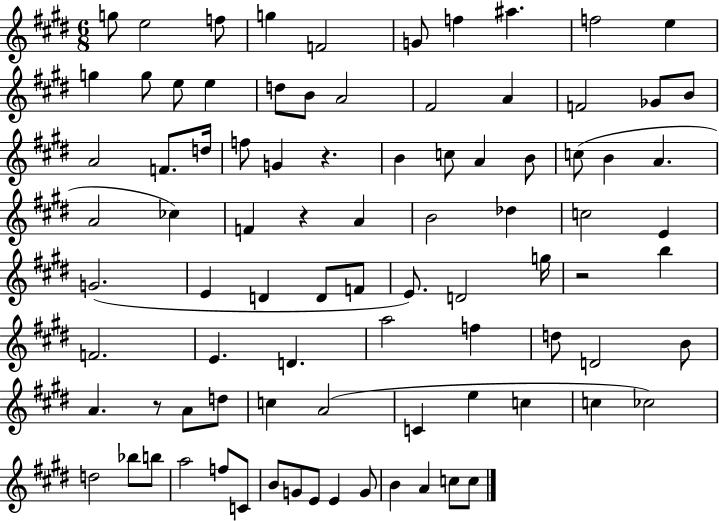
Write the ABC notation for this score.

X:1
T:
M:6/8
L:1/8
K:E
=g e4 =f | =g2 =F4 | =G =f2 ^a3 | =f4 e2 |
=g2 =g e e2 | =d B A4 | F4 A2 | =F4 _G B |
A4 =F3/2 =d/2 | =f =G2 z3 | B2 =c A2 B | (=c B2 A3 |
A4 _c2) | =F2 z2 A2 | B4 _d2 | =c4 E2 |
(=G6 | E2 =D2 =D =F | E3/2) =D4 =g/2 | z4 b2 |
=F6 | E3 =D3 | a4 =f2 | =d =D4 B |
A3 z A =d | =c2 (A4 | =C2 e2 =c2 | =c2 _c4) |
=d4 _b =b | a4 =f =C | B =G E E2 =G | B2 A2 =c =c |]